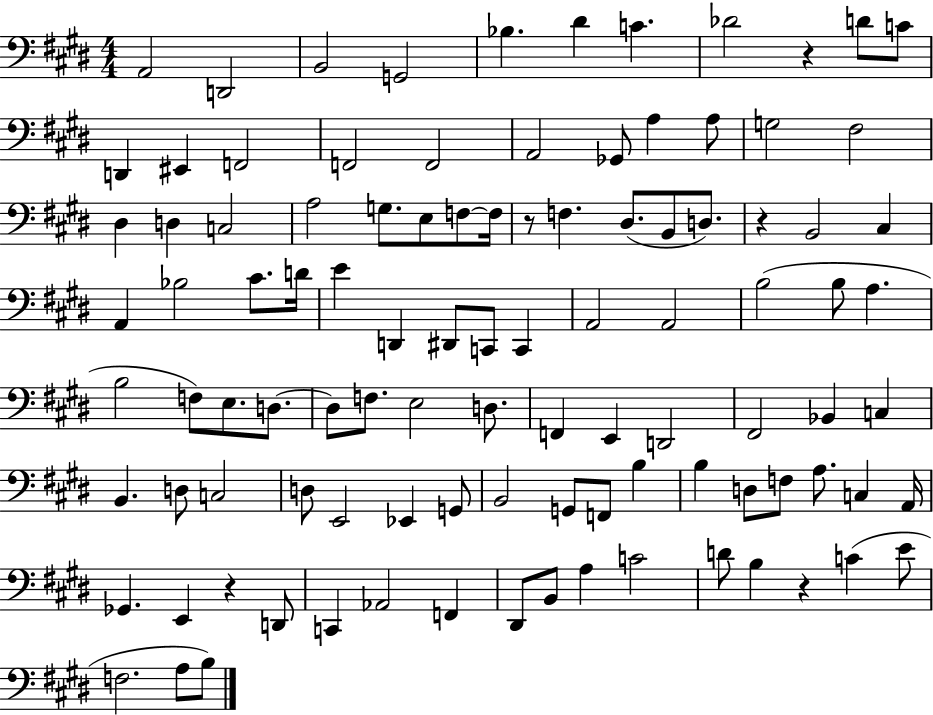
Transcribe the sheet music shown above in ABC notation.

X:1
T:
M:4/4
L:1/8
K:E clef=bass
A,,4 =D,,4 | B,,4 =G,,4 | _B,3 D2 =C3 | _D4 z2 =D =C |
=D,,2 ^E,,2 =F,,4 | =F,,4 =F,,4 | A,,4 _G,, A,2 A, | =G,4 F,4 |
D,2 =D,2 =C,4 | A,4 =G,3/2 E, =F,- =F,/2 | z =F,3 (D,3/2 B,, =D,3/2) | z2 B,,4 C,2 |
A,,2 _B,4 C3/2 =D/2 | E2 =D,,2 ^D,, =C,, =C,,2 | A,,4 A,,4 | (B,4 B, A,3 |
B,4 =F,) E,3/2 =D,3/2- | =D, =F,3/2 E,4 =D,3/2 | =F,,2 E,,2 =D,,4 | F,,4 _B,,2 =C,2 |
B,,3 =D, =C,4 | =D, E,,4 _E,,2 =G,, | B,,4 =G,, =F,, B,2 | B,2 =D, =F, A,3/2 =C,2 A,,/2 |
_G,,3 E,,2 z2 =D,, | =C,,2 _A,,4 =F,,2 | D,, B,, A,2 =C4 | =D B,2 z2 (=C2 E |
=F,6 A, B,) |]